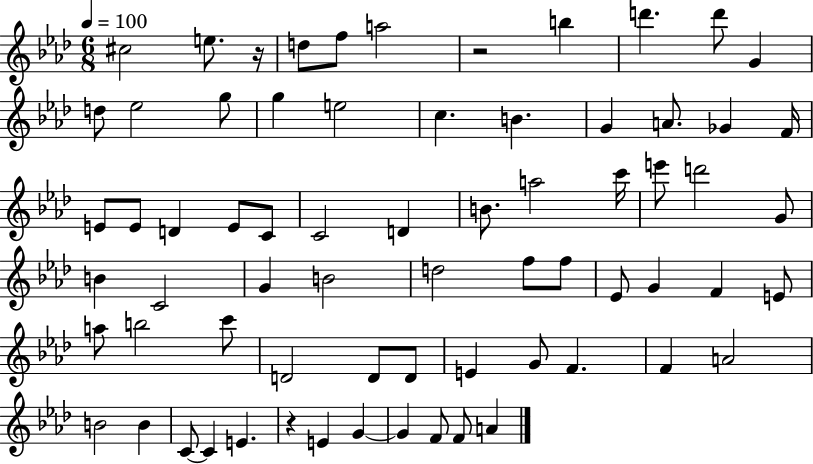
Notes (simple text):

C#5/h E5/e. R/s D5/e F5/e A5/h R/h B5/q D6/q. D6/e G4/q D5/e Eb5/h G5/e G5/q E5/h C5/q. B4/q. G4/q A4/e. Gb4/q F4/s E4/e E4/e D4/q E4/e C4/e C4/h D4/q B4/e. A5/h C6/s E6/e D6/h G4/e B4/q C4/h G4/q B4/h D5/h F5/e F5/e Eb4/e G4/q F4/q E4/e A5/e B5/h C6/e D4/h D4/e D4/e E4/q G4/e F4/q. F4/q A4/h B4/h B4/q C4/e C4/q E4/q. R/q E4/q G4/q G4/q F4/e F4/e A4/q